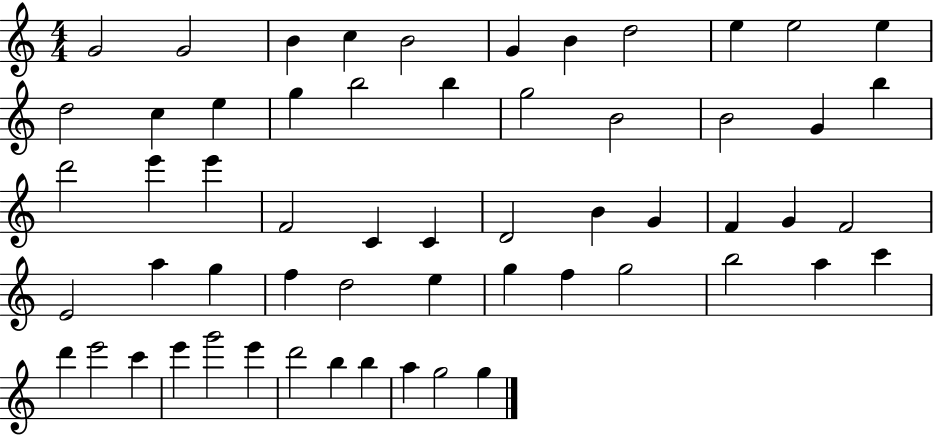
X:1
T:
M:4/4
L:1/8
K:C
G4 G4 | B2 c2 B4 | G2 B2 d4 | e2 e4 e2 |
d4 c2 e2 | g2 b4 b2 | g4 B4 | B4 G2 b2 |
d'4 e'2 e'2 | F4 C2 C2 | D4 B2 G2 | F2 G2 F4 |
E4 a2 g2 | f2 d4 e2 | g2 f2 g4 | b4 a2 c'2 |
d'2 e'4 c'2 | e'2 g'4 e'2 | d'4 b2 b2 | a2 g4 g2 |]